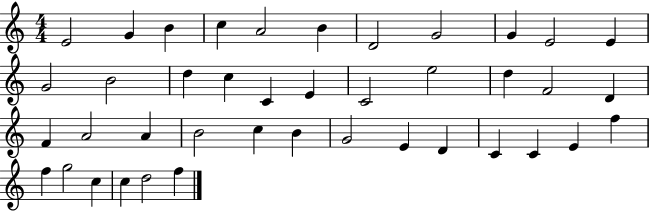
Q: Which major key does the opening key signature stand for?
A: C major